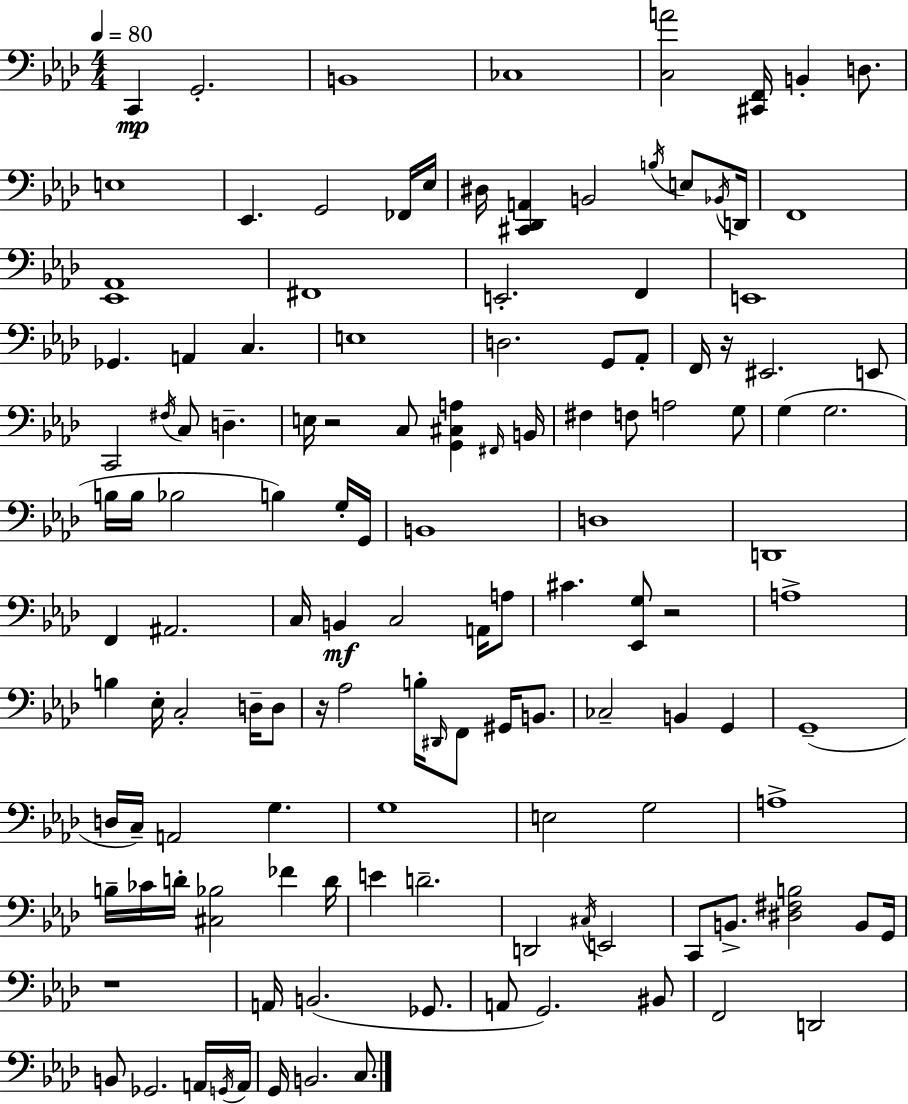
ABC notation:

X:1
T:
M:4/4
L:1/8
Q:1/4=80
K:Fm clef=bass
!mp!C,,2 .G,,6 | =B,,8 | _C,8 | [C,=A]4 [^C,,F,,]/2 .=B,,2 =D,3/2 |
=E,8 | E,,3 G,,4 _F,,/2 E,/2 | ^D,/2 [^C,,_D,,=A,,]2 =B,,4 {/=B,/2} =E, {/_B,,/2} =D,,/2 | F,,8 |
[E,,A,,]8 | ^F,,8 | .=E,,6 F,,2 | =E,,8 |
_G,,3 =A,,2 C,3 | =E,8 | =D,6 G,, .A,, | F,,/2 z/2 ^E,,6 =E,, |
C,,4 {/^F,/2} C, !tenuto!=D,3 | =E,/2 z4 C, [G,,^C,=A,]2 {^F,,/2} =B,,/2 | ^F,2 =F, =A,4 G, | (G,2 G,6 |
=B,/2 =B,/2 _B,4 =B,2) .G,/2 G,,/2 | =B,,8 | =D,8 | =D,,8 |
F,,2 ^A,,6 | C,/2 !mf!=B,,2 C,4 =A,,/2 =A, | ^C3 [E,,G,] z4 | !accent!=A,8 |
=B,2 .E,/2 .C,4 !tenuto!=D,/2 =D, | z/2 A,4 .=B,/2 {^D,,/2} F,, ^G,,/2 =B,,3/2 | !tenuto!_C,4 =B,,2 G,,2 | (!tenuto!G,,8 |
=D,/2 !tenuto!C,/2) =A,,4 G,3 | G,8 | =E,4 G,4 | !accent!=A,8 |
!tenuto!=B,/2 _C/2 .=D/2 [^C,_B,]4 _F2 =D/2 | =E2 !tenuto!=D6 | =D,,4 {/^C,/2} =E,,4 | C,, !accent!=B,,3/2 [^D,^F,=B,]4 =B,, G,,/2 |
z8 | =A,,/2 (=B,,6 _G,,3/2 | =A,, G,,6) ^B,, | F,,4 =D,,4 |
=B,, _G,,6 =A,,/2 {/=G,,/2} =A,,/2 | G,,/2 =B,,6 C,3/2 |]